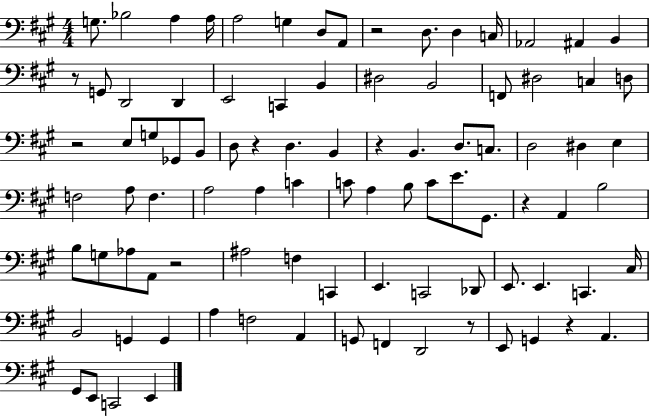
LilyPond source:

{
  \clef bass
  \numericTimeSignature
  \time 4/4
  \key a \major
  g8. bes2 a4 a16 | a2 g4 d8 a,8 | r2 d8. d4 c16 | aes,2 ais,4 b,4 | \break r8 g,8 d,2 d,4 | e,2 c,4 b,4 | dis2 b,2 | f,8 dis2 c4 d8 | \break r2 e8 g8 ges,8 b,8 | d8 r4 d4. b,4 | r4 b,4. d8. c8. | d2 dis4 e4 | \break f2 a8 f4. | a2 a4 c'4 | c'8 a4 b8 c'8 e'8. gis,8. | r4 a,4 b2 | \break b8 g8 aes8 a,8 r2 | ais2 f4 c,4 | e,4. c,2 des,8 | e,8. e,4. c,4. cis16 | \break b,2 g,4 g,4 | a4 f2 a,4 | g,8 f,4 d,2 r8 | e,8 g,4 r4 a,4. | \break gis,8 e,8 c,2 e,4 | \bar "|."
}